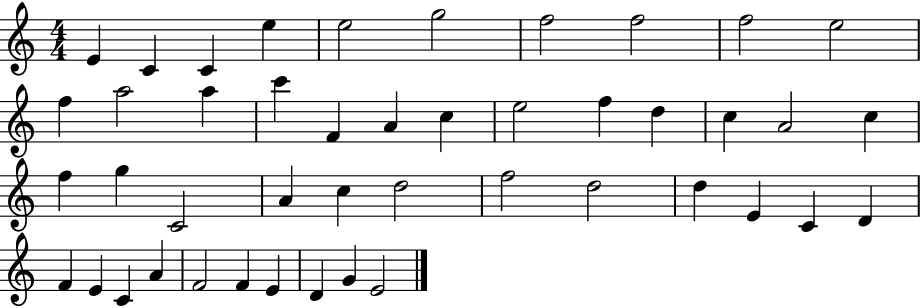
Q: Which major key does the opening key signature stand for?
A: C major